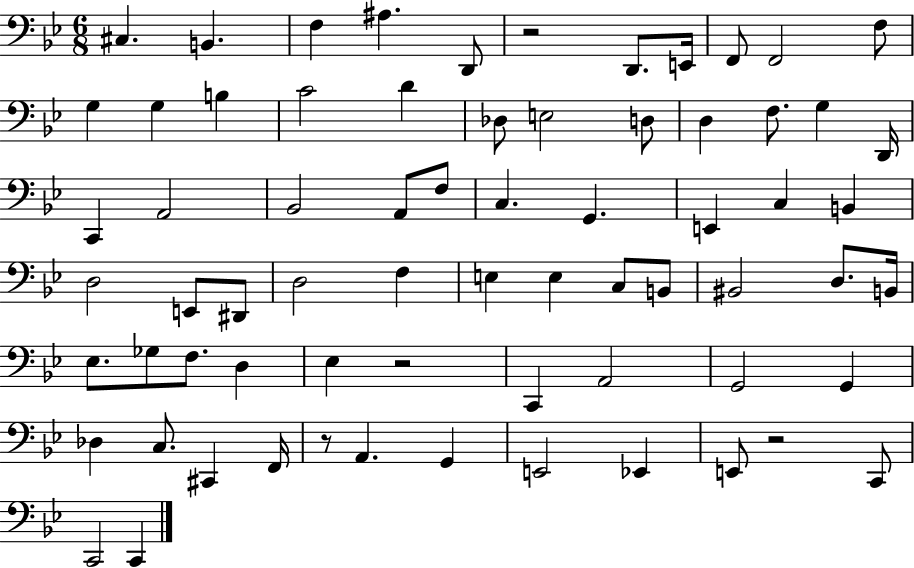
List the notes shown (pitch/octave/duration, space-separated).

C#3/q. B2/q. F3/q A#3/q. D2/e R/h D2/e. E2/s F2/e F2/h F3/e G3/q G3/q B3/q C4/h D4/q Db3/e E3/h D3/e D3/q F3/e. G3/q D2/s C2/q A2/h Bb2/h A2/e F3/e C3/q. G2/q. E2/q C3/q B2/q D3/h E2/e D#2/e D3/h F3/q E3/q E3/q C3/e B2/e B#2/h D3/e. B2/s Eb3/e. Gb3/e F3/e. D3/q Eb3/q R/h C2/q A2/h G2/h G2/q Db3/q C3/e. C#2/q F2/s R/e A2/q. G2/q E2/h Eb2/q E2/e R/h C2/e C2/h C2/q